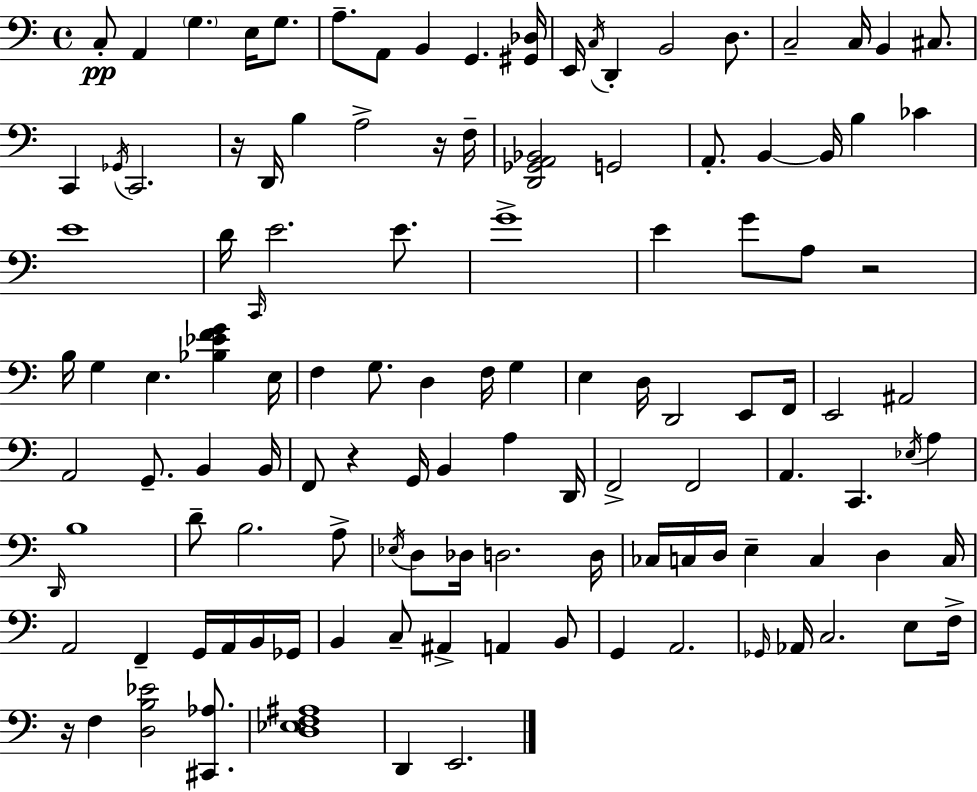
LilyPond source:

{
  \clef bass
  \time 4/4
  \defaultTimeSignature
  \key a \minor
  c8-.\pp a,4 \parenthesize g4. e16 g8. | a8.-- a,8 b,4 g,4. <gis, des>16 | e,16 \acciaccatura { c16 } d,4-. b,2 d8. | c2-- c16 b,4 cis8. | \break c,4 \acciaccatura { ges,16 } c,2. | r16 d,16 b4 a2-> r16 f16-- | <d, ges, a, bes,>2 g,2 | a,8.-. b,4~ b,16 b4 ces'4 | \break e'1 | d'16 \grace { c,16 } e'2. e'8. | g'1-> | e'4 g'8 a8 r2 | \break b16 g4 e4. <bes ees' f' g'>4 e16 | f4 g8. d4 f16 g4 | e4 d16 d,2 e,8 f,16 | e,2 ais,2 | \break a,2 g,8.-- b,4 b,16 | f,8 r4 g,16 b,4 a4 d,16 | f,2-> f,2 | a,4. c,4. \acciaccatura { ees16 } a4 | \break \grace { d,16 } b1 | d'8-- b2. a8-> | \acciaccatura { ees16 } d8 des16 d2. d16 | ces16 c16 d16 e4-- c4 d4 c16 | \break a,2 f,4-- g,16 a,16 b,16 ges,16 | b,4 c8-- ais,4-> a,4 b,8 | g,4 a,2. | \grace { ges,16 } aes,16 c2. e8 f16-> | \break r16 f4 <d b ees'>2 <cis, aes>8. | <d ees f ais>1 | d,4 e,2. | \bar "|."
}